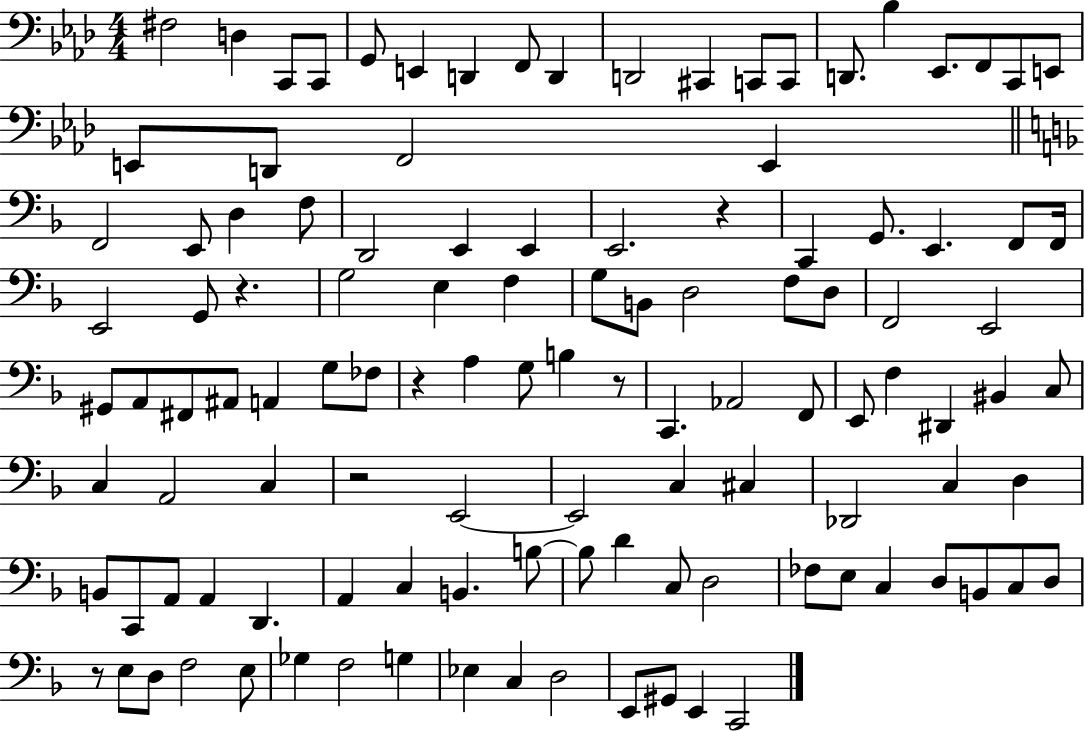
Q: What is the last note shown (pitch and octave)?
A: C2